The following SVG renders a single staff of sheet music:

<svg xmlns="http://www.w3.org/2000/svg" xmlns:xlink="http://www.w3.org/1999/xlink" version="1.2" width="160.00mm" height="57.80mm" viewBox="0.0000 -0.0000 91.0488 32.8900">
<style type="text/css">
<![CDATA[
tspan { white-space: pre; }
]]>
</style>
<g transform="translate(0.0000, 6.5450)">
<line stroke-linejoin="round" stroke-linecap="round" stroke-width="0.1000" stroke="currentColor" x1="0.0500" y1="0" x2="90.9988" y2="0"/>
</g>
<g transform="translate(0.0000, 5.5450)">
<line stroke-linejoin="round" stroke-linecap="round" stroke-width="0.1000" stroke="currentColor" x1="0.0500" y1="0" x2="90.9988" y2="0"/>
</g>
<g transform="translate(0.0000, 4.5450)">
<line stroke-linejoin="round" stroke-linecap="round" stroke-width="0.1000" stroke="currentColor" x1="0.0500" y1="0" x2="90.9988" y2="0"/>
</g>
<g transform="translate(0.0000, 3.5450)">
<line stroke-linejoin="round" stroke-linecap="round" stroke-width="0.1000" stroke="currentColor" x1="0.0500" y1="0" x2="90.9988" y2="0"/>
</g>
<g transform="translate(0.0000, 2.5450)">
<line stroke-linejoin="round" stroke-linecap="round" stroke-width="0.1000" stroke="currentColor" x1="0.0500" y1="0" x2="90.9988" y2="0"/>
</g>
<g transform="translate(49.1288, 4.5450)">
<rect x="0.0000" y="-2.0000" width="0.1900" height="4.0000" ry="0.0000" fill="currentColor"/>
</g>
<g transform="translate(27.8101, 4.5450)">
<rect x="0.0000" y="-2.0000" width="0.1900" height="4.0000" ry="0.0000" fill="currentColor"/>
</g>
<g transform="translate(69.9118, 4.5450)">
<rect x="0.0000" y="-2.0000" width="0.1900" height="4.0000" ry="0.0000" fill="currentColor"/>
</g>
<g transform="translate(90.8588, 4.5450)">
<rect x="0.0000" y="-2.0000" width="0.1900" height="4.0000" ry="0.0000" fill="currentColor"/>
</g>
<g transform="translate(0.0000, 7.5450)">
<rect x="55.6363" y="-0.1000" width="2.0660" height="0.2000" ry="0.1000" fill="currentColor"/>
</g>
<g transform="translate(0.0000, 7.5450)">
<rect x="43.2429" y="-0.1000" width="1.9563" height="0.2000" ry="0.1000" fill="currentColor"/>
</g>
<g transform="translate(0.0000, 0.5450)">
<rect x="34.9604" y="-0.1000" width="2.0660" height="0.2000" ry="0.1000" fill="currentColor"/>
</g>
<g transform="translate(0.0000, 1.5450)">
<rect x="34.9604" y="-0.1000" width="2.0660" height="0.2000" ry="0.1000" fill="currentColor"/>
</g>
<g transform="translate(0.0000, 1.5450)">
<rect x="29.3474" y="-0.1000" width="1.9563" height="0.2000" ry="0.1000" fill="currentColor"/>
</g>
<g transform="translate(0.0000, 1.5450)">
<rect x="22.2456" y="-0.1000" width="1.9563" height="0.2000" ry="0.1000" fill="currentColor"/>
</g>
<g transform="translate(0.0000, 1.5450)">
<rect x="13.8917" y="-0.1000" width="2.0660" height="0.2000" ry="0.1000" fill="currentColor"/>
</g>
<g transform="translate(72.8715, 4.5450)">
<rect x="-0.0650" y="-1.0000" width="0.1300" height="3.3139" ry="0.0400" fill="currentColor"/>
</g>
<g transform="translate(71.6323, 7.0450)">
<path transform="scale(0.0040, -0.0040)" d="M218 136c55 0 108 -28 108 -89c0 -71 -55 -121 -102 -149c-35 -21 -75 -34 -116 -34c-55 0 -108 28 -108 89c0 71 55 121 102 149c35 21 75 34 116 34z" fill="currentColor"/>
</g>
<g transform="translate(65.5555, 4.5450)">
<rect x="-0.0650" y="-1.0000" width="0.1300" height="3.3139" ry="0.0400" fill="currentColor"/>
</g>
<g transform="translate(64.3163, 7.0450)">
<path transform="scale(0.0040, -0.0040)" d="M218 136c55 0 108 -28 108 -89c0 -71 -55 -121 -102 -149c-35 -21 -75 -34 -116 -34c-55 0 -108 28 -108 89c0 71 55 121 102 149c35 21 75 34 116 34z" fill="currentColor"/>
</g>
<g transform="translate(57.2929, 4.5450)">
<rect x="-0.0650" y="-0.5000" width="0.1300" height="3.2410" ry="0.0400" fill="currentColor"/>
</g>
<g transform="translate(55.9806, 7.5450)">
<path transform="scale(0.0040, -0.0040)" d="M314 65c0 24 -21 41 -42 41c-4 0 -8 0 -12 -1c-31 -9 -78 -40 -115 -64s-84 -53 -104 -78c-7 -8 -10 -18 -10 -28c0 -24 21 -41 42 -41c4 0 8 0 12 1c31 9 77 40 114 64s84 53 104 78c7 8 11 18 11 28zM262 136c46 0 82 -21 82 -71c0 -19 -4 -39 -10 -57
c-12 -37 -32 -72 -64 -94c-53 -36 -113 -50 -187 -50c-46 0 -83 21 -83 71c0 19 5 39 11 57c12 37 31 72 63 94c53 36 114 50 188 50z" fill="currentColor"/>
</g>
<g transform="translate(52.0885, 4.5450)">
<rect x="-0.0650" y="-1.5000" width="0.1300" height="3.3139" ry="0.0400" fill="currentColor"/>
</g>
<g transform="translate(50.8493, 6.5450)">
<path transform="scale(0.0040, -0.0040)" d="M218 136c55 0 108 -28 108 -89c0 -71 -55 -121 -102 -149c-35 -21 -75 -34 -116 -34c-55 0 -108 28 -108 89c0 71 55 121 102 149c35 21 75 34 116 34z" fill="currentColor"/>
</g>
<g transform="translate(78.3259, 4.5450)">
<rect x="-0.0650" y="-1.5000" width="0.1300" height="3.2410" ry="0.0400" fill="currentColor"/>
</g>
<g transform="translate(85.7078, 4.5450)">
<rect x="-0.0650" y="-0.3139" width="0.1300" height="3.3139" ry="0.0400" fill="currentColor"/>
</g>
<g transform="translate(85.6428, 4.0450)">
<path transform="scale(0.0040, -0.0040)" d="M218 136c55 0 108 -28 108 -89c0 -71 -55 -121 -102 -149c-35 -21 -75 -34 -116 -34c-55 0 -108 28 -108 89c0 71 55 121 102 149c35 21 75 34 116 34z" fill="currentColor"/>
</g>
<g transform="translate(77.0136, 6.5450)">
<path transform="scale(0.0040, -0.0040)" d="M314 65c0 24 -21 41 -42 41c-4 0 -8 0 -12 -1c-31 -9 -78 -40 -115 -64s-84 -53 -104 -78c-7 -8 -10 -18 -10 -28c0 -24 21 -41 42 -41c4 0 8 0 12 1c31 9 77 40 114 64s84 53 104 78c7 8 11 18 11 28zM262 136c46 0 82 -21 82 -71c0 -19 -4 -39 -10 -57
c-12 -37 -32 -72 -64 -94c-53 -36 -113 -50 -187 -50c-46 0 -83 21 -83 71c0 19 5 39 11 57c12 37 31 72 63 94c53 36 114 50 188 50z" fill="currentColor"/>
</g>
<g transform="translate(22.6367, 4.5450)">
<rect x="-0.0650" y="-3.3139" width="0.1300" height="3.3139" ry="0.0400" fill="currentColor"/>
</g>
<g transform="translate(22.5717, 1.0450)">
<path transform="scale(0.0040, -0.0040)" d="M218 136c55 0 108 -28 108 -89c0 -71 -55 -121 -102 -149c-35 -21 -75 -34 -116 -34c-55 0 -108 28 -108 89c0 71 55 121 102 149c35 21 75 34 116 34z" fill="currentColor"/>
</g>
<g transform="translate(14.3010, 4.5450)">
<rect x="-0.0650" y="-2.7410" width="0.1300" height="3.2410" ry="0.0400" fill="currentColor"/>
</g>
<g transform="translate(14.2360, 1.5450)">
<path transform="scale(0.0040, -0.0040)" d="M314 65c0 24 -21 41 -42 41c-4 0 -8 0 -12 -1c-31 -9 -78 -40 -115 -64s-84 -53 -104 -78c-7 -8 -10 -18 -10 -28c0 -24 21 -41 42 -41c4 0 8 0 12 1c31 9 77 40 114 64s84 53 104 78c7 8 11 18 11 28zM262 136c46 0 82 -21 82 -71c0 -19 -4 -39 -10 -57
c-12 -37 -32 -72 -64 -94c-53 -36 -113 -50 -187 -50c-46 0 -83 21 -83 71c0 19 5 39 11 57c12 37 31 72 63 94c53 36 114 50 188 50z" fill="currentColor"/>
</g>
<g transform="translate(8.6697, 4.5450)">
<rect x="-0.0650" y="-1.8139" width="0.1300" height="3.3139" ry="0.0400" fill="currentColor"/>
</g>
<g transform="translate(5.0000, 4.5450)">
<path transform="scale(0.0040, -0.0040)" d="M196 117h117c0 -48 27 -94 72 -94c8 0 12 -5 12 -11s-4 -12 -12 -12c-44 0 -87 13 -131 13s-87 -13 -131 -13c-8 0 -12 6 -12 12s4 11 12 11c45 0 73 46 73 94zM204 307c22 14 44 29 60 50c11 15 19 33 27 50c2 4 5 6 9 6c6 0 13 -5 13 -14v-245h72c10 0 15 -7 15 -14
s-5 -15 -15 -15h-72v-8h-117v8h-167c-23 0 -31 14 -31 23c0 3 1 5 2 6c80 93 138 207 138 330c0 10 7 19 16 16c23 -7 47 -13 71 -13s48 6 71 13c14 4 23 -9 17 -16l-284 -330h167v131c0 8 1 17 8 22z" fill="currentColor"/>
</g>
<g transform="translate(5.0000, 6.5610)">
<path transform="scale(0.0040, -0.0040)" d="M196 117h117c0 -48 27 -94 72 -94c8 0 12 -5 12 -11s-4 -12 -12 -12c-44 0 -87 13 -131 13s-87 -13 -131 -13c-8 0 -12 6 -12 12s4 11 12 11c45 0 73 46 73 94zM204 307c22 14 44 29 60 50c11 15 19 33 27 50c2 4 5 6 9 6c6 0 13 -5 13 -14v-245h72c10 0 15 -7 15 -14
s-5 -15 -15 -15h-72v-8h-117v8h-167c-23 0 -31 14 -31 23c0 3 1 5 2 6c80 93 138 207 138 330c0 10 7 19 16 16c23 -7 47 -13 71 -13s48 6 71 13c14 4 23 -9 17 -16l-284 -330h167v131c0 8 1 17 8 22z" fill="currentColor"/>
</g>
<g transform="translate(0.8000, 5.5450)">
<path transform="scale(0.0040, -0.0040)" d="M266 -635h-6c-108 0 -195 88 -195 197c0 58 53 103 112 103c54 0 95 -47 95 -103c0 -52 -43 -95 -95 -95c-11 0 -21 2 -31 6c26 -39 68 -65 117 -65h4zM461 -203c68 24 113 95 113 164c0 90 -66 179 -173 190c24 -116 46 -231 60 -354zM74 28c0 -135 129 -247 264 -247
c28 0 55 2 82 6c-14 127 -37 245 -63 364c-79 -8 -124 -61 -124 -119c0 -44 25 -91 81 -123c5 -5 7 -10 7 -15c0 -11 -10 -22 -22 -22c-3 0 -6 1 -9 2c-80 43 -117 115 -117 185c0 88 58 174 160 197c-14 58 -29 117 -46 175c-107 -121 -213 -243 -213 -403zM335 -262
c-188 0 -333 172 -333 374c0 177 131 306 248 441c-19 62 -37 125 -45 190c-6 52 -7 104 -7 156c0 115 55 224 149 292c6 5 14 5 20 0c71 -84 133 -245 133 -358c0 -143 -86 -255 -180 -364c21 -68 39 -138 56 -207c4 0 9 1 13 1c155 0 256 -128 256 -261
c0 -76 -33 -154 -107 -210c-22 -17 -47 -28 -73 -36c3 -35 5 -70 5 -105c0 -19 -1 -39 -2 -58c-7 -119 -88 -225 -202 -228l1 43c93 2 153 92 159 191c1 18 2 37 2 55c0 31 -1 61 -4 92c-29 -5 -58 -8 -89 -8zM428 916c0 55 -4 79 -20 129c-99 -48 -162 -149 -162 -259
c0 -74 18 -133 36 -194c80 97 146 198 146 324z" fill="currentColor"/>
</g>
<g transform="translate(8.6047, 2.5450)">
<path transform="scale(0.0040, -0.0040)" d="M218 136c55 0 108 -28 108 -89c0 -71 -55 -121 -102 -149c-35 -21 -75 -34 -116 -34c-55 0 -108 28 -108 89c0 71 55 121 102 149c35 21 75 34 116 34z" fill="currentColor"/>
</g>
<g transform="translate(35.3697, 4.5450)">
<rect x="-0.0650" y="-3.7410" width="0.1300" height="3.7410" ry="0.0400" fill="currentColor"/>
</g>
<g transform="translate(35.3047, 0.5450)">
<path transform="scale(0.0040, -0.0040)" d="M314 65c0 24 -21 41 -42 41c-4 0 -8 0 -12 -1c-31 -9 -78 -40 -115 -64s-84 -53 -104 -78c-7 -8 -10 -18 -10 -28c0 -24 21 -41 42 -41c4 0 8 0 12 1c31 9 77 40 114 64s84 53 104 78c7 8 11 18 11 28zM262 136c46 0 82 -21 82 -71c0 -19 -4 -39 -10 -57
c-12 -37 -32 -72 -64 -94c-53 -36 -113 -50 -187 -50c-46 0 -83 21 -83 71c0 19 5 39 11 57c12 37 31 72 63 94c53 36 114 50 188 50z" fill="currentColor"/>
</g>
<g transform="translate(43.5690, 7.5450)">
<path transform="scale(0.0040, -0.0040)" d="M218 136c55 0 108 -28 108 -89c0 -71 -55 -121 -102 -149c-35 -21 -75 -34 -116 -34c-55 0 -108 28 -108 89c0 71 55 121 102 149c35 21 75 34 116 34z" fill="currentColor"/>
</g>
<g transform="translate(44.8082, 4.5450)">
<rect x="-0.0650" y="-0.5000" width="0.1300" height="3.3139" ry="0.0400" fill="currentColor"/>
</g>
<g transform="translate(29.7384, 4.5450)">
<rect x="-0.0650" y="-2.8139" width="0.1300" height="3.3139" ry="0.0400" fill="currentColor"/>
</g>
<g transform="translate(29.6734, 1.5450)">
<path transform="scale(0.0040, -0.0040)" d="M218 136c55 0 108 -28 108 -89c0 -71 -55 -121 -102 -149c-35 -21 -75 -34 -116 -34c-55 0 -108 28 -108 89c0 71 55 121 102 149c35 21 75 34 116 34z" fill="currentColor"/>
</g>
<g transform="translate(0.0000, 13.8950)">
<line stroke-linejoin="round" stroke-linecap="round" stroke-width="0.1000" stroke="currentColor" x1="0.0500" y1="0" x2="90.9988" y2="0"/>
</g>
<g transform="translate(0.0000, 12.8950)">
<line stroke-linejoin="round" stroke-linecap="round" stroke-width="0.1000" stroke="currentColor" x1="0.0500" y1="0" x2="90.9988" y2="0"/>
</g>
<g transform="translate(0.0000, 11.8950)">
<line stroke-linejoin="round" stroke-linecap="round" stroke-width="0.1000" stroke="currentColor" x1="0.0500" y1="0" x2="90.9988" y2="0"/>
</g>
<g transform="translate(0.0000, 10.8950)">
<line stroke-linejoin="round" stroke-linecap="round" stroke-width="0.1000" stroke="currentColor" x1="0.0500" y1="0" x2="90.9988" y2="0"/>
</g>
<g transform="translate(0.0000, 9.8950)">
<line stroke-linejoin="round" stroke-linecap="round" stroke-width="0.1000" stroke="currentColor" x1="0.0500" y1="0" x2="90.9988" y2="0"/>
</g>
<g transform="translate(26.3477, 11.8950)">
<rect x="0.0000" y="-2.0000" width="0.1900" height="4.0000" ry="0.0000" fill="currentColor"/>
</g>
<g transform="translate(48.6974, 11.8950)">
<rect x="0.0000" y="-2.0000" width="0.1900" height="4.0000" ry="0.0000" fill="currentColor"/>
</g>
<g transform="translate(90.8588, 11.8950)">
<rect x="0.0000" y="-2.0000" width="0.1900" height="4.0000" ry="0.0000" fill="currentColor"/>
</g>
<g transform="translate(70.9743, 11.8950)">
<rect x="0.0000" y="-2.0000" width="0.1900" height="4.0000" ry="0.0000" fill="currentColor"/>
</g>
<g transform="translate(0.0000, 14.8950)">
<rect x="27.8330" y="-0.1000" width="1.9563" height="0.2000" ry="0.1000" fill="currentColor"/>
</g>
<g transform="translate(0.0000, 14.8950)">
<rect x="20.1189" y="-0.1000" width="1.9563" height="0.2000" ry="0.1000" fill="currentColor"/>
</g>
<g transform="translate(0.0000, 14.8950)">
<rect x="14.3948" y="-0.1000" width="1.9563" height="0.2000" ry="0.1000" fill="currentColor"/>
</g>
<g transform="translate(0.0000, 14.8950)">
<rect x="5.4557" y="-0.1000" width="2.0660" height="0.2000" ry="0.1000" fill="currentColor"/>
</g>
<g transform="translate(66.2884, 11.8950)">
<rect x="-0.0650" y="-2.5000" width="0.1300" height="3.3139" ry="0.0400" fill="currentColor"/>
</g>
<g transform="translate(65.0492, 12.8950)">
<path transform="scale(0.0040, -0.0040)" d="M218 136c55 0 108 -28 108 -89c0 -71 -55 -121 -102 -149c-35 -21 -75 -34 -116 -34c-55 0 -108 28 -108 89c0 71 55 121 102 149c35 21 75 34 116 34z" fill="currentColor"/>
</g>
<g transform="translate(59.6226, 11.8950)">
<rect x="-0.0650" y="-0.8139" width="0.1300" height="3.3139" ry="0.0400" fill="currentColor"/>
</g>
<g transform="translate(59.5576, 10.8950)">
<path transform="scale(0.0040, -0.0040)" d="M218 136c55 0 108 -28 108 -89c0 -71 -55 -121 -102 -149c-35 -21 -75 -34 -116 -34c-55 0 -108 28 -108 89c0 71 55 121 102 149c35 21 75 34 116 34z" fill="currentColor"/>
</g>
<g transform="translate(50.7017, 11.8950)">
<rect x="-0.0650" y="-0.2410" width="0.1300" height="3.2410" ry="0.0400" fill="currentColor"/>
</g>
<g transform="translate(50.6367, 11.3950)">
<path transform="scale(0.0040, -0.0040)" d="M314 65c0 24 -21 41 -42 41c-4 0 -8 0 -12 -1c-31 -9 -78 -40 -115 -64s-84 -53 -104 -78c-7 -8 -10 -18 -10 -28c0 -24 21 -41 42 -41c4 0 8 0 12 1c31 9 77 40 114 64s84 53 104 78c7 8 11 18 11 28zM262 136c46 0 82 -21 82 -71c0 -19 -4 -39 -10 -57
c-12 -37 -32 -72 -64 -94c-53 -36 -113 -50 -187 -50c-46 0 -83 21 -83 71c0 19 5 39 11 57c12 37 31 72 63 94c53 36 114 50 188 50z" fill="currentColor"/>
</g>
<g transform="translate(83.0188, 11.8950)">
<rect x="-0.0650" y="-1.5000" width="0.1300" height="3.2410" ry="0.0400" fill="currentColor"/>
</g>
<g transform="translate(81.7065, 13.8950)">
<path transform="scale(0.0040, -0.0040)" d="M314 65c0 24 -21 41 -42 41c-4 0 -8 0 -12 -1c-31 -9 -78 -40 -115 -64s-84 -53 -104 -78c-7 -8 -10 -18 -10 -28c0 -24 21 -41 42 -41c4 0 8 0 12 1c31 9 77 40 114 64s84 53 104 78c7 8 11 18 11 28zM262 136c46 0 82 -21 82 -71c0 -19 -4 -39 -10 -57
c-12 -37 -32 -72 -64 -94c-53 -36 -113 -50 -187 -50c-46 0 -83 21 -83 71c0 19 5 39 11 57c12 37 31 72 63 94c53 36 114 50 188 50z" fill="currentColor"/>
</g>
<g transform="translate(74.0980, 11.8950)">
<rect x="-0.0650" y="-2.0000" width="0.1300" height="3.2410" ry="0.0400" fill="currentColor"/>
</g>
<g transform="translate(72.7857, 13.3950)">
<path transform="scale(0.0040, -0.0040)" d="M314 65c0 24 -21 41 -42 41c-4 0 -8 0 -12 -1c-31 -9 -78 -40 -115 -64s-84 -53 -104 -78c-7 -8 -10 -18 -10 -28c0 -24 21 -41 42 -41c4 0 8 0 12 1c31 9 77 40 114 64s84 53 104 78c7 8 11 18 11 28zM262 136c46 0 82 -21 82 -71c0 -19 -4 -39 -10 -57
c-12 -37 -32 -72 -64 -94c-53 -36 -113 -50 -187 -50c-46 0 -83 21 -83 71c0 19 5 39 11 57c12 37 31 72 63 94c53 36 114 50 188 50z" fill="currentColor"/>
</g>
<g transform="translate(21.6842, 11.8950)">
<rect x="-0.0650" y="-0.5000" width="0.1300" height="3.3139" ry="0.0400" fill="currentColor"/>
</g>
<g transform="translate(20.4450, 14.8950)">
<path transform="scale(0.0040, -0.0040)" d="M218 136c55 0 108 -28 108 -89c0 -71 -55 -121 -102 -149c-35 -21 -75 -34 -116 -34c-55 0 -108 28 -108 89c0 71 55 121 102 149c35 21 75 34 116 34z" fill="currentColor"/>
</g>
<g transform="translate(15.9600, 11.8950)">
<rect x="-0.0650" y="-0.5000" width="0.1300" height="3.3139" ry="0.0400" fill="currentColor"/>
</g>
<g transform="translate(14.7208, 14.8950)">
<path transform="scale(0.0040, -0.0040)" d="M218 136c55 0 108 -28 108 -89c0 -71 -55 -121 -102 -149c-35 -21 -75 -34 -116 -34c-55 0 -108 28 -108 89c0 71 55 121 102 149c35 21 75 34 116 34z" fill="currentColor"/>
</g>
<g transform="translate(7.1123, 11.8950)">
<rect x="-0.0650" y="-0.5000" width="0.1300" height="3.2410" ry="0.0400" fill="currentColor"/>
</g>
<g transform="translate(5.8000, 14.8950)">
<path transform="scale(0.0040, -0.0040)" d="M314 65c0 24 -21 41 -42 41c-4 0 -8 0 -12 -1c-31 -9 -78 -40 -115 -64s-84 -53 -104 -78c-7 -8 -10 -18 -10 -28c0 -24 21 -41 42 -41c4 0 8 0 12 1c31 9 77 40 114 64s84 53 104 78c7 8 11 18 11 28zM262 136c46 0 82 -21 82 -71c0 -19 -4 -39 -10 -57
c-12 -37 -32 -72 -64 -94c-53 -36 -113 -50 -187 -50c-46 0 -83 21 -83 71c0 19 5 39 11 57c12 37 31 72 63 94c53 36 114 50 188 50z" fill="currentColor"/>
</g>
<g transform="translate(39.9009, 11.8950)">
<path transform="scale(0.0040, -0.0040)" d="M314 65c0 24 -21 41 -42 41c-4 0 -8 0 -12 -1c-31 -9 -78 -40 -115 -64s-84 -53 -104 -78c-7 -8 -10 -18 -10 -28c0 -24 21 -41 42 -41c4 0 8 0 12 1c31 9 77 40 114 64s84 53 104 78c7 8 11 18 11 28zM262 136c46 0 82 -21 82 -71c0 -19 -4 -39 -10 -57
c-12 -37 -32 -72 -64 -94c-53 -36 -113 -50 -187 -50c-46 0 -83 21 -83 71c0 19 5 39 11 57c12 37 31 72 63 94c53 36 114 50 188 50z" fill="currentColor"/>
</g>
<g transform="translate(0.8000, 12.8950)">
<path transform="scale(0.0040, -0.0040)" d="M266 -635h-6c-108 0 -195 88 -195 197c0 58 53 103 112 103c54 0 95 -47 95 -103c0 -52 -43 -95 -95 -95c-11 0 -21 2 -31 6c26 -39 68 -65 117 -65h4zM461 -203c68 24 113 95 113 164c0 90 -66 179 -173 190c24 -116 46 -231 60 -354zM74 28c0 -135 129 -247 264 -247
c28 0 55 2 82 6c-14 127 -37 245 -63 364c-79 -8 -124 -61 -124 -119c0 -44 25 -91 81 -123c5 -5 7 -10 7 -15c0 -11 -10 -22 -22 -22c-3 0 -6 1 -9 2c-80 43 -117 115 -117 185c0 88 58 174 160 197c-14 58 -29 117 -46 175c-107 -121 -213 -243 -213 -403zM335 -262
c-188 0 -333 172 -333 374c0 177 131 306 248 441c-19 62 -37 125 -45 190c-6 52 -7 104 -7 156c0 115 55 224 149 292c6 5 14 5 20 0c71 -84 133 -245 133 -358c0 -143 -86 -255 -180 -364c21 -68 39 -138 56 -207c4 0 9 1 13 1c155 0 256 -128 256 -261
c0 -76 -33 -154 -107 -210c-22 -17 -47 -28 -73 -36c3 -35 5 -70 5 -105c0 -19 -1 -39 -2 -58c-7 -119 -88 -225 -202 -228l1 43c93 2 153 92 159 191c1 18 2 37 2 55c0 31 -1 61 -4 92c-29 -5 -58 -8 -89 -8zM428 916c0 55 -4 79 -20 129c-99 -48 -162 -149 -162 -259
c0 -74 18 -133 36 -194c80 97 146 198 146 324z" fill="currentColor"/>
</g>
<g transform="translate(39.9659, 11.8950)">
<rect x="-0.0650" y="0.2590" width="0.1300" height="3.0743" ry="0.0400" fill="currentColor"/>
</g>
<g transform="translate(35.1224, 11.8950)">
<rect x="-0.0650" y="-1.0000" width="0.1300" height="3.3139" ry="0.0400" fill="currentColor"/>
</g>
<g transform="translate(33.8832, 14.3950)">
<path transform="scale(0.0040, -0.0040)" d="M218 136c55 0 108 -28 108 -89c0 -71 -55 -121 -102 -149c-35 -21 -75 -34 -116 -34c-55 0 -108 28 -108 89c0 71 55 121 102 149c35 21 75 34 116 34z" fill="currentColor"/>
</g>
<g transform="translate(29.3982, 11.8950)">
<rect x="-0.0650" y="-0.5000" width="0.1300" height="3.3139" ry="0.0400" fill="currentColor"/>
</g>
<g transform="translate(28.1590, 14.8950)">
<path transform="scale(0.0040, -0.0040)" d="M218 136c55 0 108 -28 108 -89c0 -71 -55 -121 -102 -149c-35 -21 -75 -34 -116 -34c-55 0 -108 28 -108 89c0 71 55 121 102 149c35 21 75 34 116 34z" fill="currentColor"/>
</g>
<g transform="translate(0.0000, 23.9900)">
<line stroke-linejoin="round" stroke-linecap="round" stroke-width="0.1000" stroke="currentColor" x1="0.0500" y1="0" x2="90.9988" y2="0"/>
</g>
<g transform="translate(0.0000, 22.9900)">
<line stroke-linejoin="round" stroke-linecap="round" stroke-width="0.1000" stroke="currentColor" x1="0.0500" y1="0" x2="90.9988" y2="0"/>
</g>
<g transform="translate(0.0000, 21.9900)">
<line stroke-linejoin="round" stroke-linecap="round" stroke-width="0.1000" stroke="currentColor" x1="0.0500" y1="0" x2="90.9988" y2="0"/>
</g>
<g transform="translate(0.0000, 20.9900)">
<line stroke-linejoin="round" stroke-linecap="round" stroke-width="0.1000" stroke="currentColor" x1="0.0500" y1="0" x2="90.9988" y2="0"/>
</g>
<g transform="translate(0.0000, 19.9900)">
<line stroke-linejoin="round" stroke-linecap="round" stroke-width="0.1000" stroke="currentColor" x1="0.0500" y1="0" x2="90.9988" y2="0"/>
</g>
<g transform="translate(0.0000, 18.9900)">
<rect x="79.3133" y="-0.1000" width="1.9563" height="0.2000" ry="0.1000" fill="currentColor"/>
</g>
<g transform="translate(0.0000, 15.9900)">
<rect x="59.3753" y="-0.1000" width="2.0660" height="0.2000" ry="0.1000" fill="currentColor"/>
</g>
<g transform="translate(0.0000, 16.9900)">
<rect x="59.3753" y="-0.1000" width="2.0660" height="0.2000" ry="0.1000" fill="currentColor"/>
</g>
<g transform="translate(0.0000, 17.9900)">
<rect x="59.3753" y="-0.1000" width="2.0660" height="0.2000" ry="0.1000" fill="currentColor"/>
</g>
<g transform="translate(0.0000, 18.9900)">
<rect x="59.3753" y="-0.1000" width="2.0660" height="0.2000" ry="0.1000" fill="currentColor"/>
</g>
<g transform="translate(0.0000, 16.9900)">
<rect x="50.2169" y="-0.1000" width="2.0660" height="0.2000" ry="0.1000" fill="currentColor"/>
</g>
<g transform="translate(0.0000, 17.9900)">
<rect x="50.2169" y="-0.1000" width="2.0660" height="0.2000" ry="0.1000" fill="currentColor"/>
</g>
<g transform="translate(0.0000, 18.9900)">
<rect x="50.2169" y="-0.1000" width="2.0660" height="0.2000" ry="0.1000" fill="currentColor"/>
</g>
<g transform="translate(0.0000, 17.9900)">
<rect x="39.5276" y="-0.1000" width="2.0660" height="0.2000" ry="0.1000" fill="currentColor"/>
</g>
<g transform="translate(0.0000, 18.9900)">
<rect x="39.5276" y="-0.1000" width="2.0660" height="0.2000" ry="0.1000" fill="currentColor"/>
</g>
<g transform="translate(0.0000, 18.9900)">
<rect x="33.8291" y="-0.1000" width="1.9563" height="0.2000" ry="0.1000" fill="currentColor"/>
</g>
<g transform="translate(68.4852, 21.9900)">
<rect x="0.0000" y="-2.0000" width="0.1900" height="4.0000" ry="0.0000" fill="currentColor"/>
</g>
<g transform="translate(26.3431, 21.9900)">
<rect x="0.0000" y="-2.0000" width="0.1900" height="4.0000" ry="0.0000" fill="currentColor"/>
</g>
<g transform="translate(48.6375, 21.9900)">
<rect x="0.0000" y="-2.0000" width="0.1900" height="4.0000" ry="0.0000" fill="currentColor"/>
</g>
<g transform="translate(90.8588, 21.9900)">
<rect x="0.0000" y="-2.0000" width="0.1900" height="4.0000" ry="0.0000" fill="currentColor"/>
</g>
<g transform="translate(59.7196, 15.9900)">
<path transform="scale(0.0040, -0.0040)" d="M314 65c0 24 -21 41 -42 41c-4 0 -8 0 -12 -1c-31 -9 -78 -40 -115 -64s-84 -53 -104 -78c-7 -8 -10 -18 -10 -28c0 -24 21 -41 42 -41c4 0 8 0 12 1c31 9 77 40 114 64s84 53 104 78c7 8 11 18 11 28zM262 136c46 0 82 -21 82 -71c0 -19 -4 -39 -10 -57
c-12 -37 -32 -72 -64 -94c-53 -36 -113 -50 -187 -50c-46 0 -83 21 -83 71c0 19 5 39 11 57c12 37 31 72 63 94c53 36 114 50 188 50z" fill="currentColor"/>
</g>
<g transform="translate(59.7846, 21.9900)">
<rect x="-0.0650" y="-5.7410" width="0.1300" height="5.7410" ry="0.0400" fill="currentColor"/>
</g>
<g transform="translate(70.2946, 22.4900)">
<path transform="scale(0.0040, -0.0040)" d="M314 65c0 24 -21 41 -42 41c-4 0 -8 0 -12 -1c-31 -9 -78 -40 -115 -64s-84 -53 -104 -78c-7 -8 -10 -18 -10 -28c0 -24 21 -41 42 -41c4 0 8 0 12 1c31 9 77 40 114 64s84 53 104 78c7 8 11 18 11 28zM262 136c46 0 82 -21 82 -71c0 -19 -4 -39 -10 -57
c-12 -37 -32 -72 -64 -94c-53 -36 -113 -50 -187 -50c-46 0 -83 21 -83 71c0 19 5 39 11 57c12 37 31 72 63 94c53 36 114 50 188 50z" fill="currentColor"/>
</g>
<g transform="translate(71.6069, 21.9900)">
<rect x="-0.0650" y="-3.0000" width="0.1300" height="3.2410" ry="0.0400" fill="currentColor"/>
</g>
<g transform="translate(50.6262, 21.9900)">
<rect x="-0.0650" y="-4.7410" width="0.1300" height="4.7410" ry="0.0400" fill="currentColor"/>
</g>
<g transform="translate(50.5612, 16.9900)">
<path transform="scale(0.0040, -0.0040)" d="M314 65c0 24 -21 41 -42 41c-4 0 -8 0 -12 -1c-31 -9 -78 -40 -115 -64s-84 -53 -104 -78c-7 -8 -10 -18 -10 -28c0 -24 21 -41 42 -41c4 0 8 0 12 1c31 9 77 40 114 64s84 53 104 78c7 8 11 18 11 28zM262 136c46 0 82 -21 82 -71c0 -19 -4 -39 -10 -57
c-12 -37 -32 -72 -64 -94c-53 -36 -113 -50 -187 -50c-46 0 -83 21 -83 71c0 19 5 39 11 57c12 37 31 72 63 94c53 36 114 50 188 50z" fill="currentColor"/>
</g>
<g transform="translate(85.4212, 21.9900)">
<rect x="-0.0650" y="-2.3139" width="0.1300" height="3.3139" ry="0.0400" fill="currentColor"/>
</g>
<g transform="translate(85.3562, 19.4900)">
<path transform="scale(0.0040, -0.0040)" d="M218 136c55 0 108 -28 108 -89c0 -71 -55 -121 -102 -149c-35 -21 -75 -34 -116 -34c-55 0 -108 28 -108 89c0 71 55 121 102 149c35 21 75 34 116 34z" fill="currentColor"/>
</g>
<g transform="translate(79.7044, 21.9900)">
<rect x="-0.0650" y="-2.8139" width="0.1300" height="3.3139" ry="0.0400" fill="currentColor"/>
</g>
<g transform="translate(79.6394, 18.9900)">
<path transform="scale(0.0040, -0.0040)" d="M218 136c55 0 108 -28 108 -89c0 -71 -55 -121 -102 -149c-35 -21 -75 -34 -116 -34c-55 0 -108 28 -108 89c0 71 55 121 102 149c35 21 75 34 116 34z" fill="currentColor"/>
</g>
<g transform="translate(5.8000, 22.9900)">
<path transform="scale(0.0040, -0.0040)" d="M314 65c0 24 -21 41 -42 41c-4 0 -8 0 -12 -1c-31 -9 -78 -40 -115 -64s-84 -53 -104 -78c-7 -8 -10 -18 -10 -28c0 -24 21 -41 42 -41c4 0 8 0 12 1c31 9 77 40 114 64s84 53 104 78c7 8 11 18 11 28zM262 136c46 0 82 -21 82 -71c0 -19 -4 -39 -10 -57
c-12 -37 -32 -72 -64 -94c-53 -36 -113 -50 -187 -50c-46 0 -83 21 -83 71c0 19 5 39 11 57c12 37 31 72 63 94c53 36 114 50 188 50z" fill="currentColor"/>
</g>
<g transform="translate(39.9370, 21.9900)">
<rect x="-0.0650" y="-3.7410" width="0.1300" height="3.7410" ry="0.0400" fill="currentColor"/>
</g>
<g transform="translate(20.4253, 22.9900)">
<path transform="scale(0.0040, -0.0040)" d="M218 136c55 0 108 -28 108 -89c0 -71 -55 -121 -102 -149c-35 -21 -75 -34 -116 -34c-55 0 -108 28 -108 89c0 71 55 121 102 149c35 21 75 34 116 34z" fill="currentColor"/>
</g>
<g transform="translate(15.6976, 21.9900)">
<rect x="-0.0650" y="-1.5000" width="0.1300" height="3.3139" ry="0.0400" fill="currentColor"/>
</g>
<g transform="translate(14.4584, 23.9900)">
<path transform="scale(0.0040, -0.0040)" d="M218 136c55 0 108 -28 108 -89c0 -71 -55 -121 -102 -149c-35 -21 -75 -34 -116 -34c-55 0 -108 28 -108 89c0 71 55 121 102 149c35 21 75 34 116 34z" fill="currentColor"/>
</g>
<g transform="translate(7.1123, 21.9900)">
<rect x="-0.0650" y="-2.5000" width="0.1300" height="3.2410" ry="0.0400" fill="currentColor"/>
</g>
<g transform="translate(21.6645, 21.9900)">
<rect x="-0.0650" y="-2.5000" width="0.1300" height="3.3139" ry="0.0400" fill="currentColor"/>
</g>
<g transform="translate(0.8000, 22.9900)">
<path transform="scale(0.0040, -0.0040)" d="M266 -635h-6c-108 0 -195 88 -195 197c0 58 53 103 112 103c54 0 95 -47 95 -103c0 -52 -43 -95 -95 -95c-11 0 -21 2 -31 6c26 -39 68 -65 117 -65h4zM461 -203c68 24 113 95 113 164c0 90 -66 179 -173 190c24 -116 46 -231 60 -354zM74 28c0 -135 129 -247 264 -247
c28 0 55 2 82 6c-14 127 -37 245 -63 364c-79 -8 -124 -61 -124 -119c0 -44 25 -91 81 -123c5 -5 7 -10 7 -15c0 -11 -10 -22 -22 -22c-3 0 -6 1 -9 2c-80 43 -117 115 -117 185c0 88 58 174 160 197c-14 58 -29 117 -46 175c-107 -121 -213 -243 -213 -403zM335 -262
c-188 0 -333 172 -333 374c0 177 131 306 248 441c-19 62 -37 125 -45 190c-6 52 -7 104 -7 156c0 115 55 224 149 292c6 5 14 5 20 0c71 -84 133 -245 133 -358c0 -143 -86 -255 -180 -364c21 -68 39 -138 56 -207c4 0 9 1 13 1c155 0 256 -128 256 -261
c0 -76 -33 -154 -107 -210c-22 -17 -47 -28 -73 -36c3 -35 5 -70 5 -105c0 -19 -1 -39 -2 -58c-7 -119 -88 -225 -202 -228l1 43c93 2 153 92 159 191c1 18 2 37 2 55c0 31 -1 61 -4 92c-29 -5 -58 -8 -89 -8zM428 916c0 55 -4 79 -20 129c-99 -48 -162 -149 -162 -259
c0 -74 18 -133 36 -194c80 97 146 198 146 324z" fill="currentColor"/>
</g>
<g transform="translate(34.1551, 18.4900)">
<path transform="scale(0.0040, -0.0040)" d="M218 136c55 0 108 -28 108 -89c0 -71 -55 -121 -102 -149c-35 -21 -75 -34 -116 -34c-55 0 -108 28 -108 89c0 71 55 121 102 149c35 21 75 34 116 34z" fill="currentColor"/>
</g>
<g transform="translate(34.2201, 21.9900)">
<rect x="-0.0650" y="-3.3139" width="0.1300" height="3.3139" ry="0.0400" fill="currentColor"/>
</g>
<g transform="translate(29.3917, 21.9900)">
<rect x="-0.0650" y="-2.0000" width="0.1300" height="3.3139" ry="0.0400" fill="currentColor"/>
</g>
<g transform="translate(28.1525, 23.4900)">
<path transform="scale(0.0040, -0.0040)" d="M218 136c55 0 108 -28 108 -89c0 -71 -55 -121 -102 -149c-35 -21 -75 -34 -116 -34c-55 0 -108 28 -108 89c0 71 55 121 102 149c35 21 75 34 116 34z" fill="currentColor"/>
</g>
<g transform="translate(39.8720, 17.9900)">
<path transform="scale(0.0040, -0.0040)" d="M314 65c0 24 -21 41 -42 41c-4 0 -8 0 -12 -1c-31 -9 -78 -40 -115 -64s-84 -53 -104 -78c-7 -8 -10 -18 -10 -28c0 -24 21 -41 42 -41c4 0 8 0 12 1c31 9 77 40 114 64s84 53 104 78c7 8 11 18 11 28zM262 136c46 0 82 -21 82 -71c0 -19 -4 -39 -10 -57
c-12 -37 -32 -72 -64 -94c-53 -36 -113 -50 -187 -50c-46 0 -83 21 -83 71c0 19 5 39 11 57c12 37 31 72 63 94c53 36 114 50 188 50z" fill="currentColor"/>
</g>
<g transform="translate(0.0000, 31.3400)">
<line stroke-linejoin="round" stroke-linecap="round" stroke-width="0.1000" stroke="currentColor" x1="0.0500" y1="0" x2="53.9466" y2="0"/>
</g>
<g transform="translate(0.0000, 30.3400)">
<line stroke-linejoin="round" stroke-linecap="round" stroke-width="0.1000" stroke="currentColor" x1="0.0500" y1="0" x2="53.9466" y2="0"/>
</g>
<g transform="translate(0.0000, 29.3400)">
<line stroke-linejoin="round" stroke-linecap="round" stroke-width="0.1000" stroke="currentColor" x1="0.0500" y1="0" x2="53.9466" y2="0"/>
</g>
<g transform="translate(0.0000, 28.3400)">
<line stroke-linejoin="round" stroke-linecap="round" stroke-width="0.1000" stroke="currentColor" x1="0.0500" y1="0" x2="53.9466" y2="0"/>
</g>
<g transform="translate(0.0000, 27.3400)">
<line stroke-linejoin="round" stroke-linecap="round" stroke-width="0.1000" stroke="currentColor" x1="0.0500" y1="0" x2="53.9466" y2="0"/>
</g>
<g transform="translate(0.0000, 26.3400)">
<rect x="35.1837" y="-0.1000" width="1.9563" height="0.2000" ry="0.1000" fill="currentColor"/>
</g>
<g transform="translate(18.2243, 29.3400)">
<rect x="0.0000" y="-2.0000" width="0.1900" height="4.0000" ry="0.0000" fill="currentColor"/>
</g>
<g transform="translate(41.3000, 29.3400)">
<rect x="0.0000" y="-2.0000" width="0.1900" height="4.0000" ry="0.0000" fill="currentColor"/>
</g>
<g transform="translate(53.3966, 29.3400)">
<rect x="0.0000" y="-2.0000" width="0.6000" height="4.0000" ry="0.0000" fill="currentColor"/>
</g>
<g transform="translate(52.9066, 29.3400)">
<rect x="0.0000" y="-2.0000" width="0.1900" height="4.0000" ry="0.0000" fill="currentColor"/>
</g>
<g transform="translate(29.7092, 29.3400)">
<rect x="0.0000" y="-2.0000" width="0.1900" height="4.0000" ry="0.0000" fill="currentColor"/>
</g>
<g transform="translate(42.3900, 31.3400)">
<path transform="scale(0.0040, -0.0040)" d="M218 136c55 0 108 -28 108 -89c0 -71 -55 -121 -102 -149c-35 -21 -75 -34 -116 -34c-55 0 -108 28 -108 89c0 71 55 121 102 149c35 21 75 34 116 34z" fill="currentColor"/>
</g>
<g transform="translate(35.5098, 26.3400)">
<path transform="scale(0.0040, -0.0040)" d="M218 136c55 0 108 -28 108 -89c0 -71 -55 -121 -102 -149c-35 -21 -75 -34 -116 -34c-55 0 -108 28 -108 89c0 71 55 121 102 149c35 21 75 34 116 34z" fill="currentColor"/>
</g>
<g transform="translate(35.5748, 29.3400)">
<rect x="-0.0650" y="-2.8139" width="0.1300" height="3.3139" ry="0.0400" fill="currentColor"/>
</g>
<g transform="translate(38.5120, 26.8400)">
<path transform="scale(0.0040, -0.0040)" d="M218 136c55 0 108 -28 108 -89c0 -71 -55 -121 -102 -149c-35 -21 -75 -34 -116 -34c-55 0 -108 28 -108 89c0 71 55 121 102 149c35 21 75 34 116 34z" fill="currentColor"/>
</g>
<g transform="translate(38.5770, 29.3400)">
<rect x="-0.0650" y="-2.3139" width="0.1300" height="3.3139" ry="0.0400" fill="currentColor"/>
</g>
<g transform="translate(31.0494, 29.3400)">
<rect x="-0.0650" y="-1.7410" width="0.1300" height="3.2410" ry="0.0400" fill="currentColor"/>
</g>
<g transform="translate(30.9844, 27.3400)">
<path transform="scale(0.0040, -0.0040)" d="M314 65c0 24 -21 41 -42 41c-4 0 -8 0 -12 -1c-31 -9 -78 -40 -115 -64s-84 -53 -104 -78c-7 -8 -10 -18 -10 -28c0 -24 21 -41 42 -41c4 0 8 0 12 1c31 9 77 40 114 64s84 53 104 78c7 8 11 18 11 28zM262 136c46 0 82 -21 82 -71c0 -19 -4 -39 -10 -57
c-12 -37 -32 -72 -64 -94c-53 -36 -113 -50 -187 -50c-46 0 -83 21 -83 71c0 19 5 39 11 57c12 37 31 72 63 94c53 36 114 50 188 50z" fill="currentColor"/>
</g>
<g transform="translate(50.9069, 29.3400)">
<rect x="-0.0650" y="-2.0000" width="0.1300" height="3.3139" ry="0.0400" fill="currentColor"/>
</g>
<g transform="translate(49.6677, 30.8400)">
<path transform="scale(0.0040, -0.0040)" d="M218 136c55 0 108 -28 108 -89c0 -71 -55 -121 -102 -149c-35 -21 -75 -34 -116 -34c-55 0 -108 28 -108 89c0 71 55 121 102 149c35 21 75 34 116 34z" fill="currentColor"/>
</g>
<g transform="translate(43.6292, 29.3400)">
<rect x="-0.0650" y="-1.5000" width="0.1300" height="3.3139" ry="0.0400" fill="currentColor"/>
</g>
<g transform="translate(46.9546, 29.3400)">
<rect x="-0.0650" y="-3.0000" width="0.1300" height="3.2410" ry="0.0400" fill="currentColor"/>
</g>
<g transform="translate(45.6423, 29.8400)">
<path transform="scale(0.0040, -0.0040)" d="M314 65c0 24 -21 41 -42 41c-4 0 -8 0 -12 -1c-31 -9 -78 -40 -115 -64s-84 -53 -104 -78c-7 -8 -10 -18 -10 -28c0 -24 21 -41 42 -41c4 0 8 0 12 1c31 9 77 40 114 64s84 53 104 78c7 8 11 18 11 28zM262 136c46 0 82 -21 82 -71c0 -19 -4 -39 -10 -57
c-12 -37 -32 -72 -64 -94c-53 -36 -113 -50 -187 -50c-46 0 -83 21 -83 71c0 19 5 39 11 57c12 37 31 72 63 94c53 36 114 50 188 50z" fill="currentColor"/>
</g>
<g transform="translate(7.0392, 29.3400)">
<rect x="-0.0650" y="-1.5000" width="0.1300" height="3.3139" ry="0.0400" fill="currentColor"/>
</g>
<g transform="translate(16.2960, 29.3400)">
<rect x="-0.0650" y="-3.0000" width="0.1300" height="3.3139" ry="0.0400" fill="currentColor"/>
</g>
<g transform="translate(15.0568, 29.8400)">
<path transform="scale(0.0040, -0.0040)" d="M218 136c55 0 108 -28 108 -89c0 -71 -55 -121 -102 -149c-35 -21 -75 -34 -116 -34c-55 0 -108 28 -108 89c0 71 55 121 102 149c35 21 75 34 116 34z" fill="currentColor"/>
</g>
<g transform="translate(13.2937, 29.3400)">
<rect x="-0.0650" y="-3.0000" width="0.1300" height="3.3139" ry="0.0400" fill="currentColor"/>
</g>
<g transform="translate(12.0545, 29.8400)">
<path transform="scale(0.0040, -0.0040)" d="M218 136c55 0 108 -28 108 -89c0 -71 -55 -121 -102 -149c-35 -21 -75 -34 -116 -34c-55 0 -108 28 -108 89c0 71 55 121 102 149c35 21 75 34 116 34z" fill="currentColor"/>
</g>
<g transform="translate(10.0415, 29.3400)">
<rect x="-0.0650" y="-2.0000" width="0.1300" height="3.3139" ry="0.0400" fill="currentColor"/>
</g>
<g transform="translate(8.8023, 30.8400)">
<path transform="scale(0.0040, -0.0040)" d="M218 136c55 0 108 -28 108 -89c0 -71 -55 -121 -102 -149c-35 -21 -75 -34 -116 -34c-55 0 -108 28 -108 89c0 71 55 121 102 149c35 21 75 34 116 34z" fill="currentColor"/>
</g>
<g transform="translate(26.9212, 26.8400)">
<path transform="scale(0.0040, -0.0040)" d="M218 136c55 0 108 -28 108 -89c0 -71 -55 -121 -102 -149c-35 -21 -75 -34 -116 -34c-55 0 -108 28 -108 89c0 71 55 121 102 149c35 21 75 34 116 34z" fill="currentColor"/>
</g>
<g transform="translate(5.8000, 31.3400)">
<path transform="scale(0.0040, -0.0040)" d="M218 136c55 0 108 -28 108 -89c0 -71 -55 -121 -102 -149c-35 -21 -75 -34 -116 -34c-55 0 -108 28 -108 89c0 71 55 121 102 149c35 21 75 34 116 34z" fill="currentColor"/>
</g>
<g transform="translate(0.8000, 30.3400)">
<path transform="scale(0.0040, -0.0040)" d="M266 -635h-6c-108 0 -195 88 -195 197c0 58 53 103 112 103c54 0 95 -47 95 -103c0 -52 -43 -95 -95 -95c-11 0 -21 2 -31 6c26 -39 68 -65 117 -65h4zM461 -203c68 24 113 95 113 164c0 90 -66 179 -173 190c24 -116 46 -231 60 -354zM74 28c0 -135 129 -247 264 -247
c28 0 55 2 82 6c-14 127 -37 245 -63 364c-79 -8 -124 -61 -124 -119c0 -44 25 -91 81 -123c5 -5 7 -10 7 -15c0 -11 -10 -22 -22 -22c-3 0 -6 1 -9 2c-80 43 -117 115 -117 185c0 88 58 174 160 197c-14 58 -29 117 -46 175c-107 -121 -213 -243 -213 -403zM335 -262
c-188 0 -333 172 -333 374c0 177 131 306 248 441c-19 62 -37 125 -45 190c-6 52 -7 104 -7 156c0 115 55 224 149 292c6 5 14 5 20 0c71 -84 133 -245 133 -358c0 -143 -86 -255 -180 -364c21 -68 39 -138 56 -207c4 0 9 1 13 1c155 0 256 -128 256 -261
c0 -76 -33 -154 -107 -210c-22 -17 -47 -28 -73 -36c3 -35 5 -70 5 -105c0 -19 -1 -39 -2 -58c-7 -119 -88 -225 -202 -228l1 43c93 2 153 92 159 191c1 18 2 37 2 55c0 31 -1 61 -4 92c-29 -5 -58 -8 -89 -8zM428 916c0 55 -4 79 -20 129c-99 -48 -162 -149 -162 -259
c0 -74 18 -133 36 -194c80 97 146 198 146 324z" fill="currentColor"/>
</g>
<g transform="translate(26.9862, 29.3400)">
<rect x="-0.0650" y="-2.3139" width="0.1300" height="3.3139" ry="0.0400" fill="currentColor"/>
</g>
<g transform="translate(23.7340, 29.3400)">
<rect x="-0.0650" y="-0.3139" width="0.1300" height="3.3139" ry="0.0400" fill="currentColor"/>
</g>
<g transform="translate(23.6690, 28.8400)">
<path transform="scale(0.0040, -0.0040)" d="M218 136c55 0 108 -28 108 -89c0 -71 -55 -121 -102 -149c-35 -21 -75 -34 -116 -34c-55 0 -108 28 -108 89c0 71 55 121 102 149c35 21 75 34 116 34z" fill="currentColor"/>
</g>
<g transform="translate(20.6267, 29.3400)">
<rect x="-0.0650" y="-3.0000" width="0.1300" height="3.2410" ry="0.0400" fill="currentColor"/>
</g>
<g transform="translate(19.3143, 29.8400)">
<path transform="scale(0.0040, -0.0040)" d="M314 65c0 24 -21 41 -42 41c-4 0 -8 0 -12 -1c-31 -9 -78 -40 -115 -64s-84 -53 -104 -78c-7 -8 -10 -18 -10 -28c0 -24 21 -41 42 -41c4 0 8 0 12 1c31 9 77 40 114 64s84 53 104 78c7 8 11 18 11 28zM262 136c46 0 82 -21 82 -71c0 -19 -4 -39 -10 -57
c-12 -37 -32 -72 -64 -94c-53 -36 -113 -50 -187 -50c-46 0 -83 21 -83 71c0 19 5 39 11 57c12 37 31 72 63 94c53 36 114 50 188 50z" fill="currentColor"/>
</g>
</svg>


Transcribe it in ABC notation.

X:1
T:
M:4/4
L:1/8
K:C
f2 a4 b2 | a2 c'4 C2 | E2 C4 D2 | D2 E4 c2 |
C4 C2 C2 | C2 D2 B4 | c4 d2 G2 | F4 E4 |
G4 E2 G2 | F2 b2 c'4 | e'4 g'4 | A4 a2 g2 |
E2 F2 A2 A2 | A4 c2 g2 | f4 a2 g2 | E2 A4 F2 |]